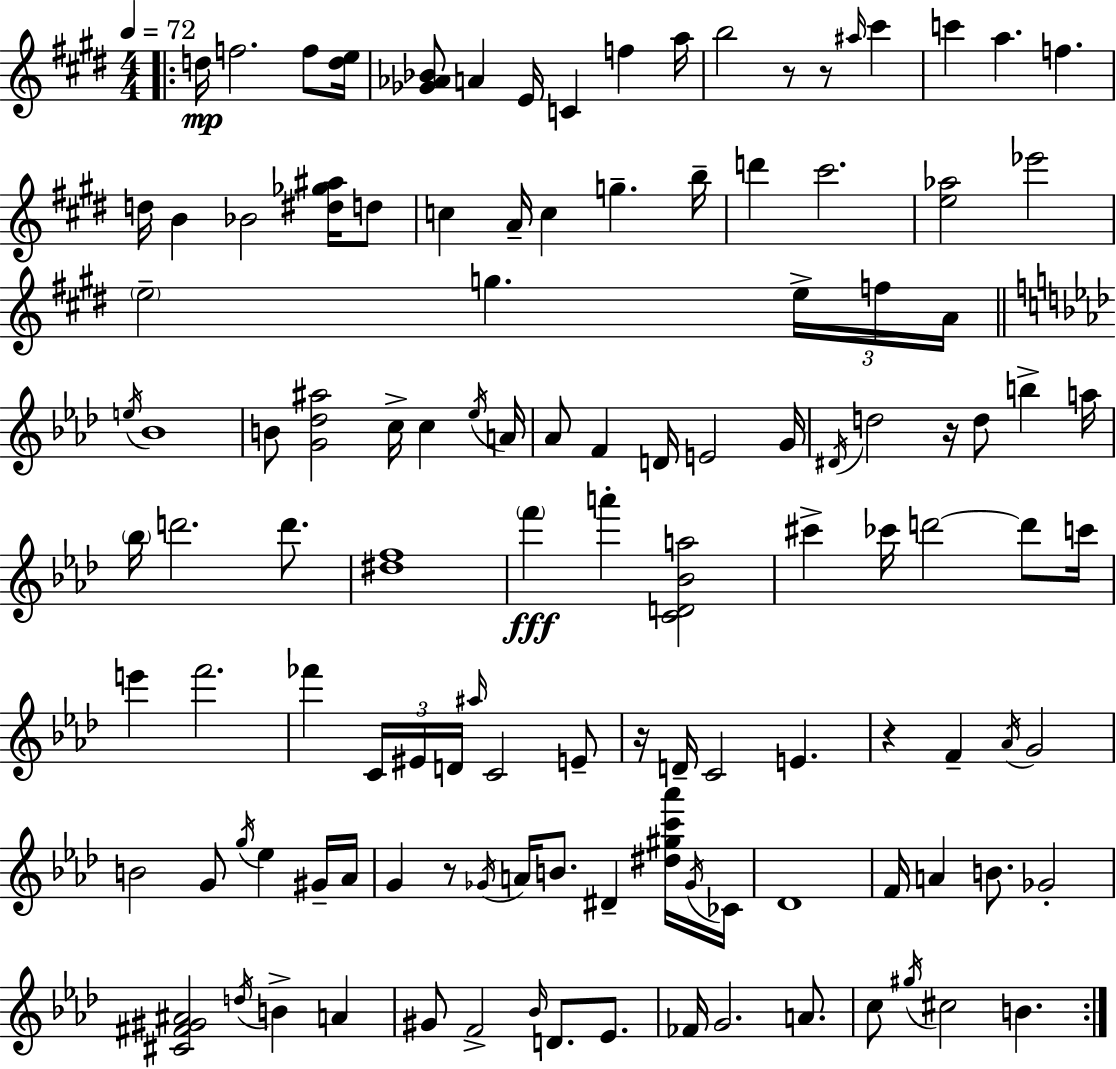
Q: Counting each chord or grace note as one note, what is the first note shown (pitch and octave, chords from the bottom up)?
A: D5